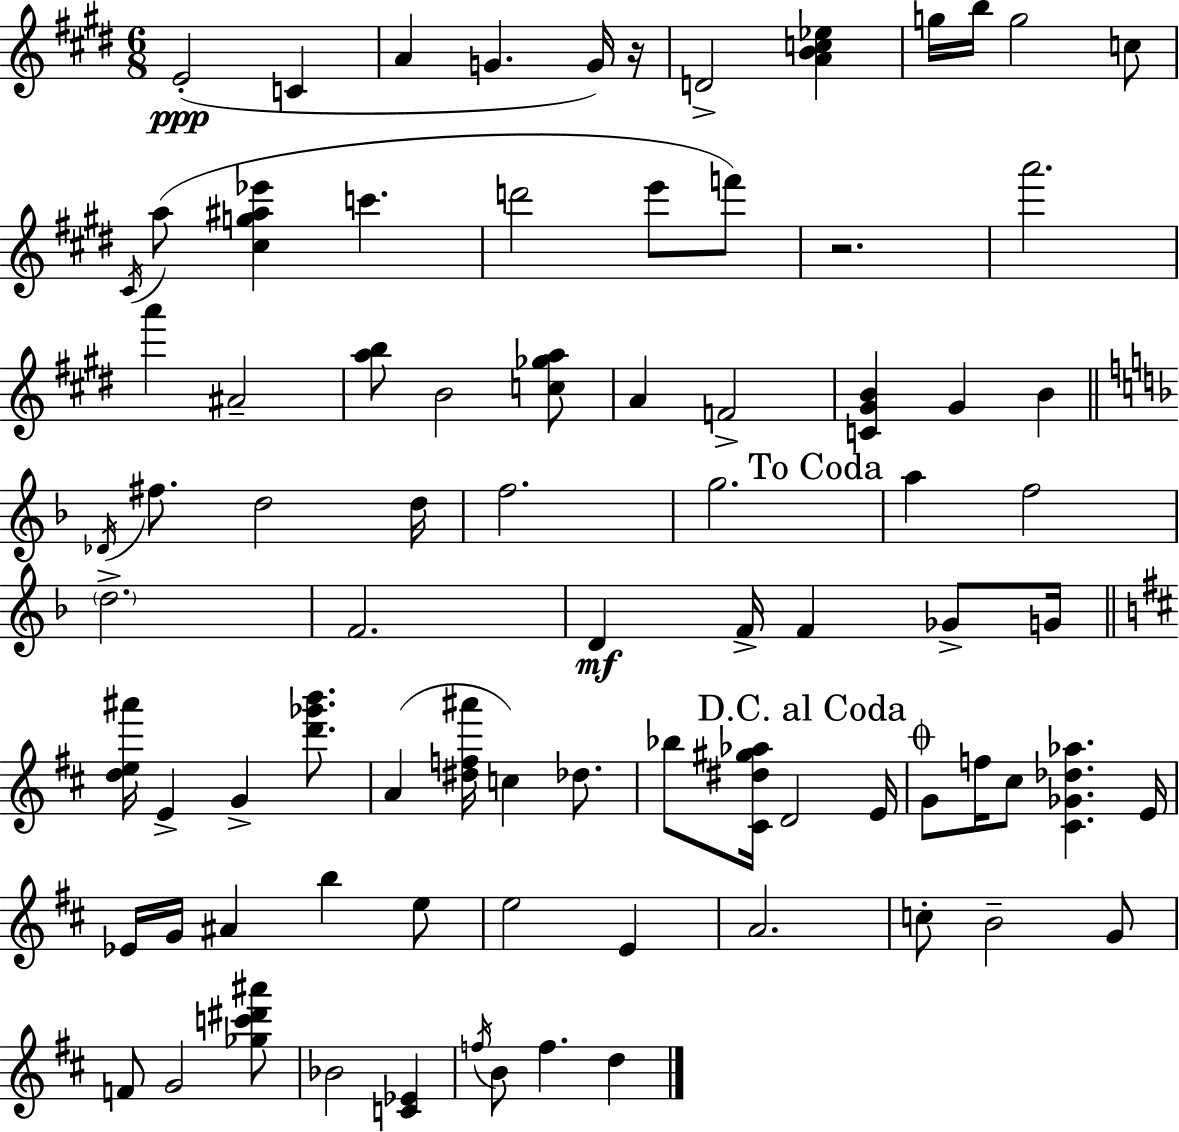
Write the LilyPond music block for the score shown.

{
  \clef treble
  \numericTimeSignature
  \time 6/8
  \key e \major
  e'2-.(\ppp c'4 | a'4 g'4. g'16) r16 | d'2-> <a' b' c'' ees''>4 | g''16 b''16 g''2 c''8 | \break \acciaccatura { cis'16 } a''8( <cis'' g'' ais'' ees'''>4 c'''4. | d'''2 e'''8 f'''8) | r2. | a'''2. | \break a'''4 ais'2-- | <a'' b''>8 b'2 <c'' ges'' a''>8 | a'4 f'2-> | <c' gis' b'>4 gis'4 b'4 | \break \bar "||" \break \key f \major \acciaccatura { des'16 } fis''8. d''2 d''16 | f''2. | g''2. | \once \override Score.RehearsalMark.break-visibility = #begin-of-line-invisible \once \override Score.RehearsalMark.self-alignment-X = #RIGHT \mark "To Coda" a''4 f''2 | \break \parenthesize d''2.-> | f'2. | d'4\mf f'16-> f'4 ges'8-> g'16 | \bar "||" \break \key d \major <d'' e'' ais'''>16 e'4-> g'4-> <d''' ges''' b'''>8. | a'4( <dis'' f'' ais'''>16 c''4) des''8. | bes''8 <cis' dis'' gis'' aes''>16 d'2 e'16 | \once \override Score.RehearsalMark.break-visibility = #begin-of-line-invisible \once \override Score.RehearsalMark.self-alignment-X = #RIGHT \mark "D.C. al Coda" <>^\markup { \musicglyph "scripts.coda" } g'8 f''16 cis''8 <cis' ges' des'' aes''>4. e'16 | \break ees'16 g'16 ais'4 b''4 e''8 | e''2 e'4 | a'2. | c''8-. b'2-- g'8 | \break f'8 g'2 <ges'' c''' dis''' ais'''>8 | bes'2 <c' ees'>4 | \acciaccatura { f''16 } b'8 f''4. d''4 | \bar "|."
}